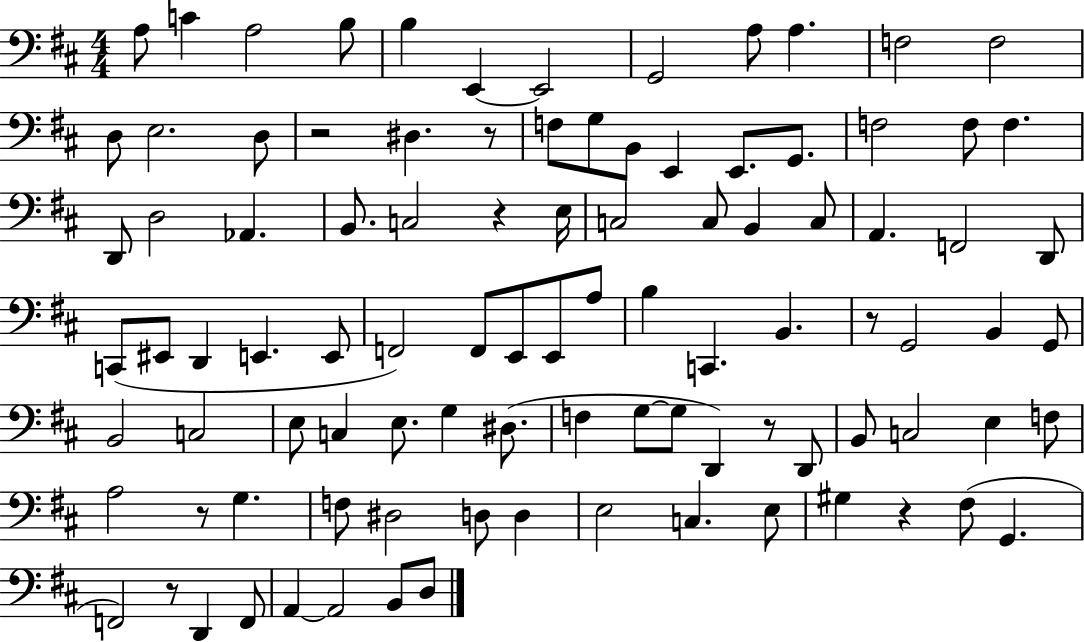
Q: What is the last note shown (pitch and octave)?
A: D3